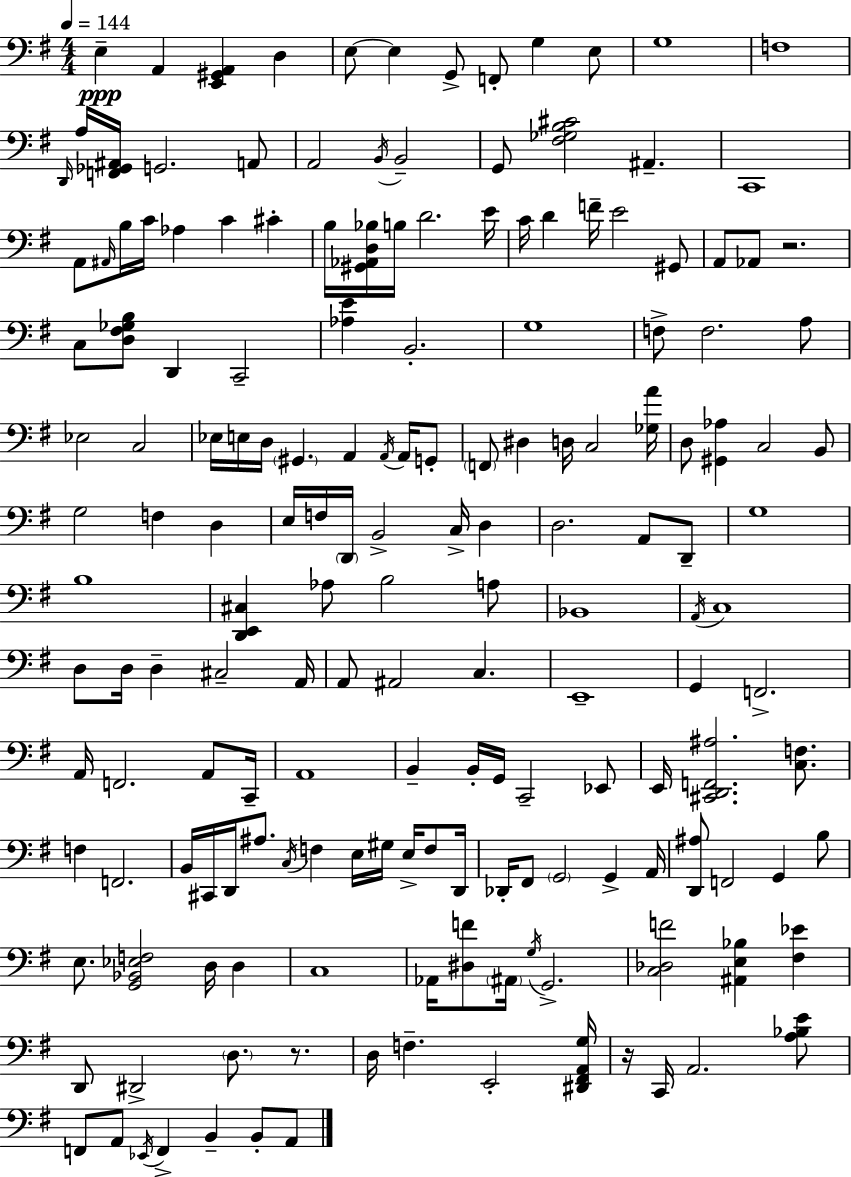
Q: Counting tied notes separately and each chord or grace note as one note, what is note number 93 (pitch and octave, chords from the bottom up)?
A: C3